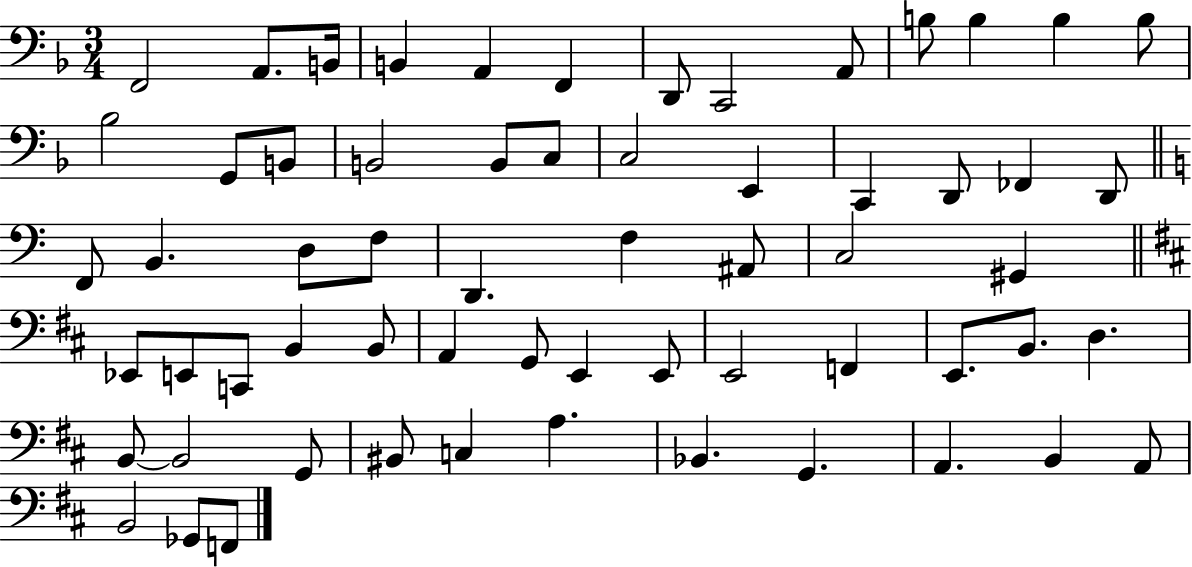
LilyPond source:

{
  \clef bass
  \numericTimeSignature
  \time 3/4
  \key f \major
  f,2 a,8. b,16 | b,4 a,4 f,4 | d,8 c,2 a,8 | b8 b4 b4 b8 | \break bes2 g,8 b,8 | b,2 b,8 c8 | c2 e,4 | c,4 d,8 fes,4 d,8 | \break \bar "||" \break \key c \major f,8 b,4. d8 f8 | d,4. f4 ais,8 | c2 gis,4 | \bar "||" \break \key b \minor ees,8 e,8 c,8 b,4 b,8 | a,4 g,8 e,4 e,8 | e,2 f,4 | e,8. b,8. d4. | \break b,8~ b,2 g,8 | bis,8 c4 a4. | bes,4. g,4. | a,4. b,4 a,8 | \break b,2 ges,8 f,8 | \bar "|."
}